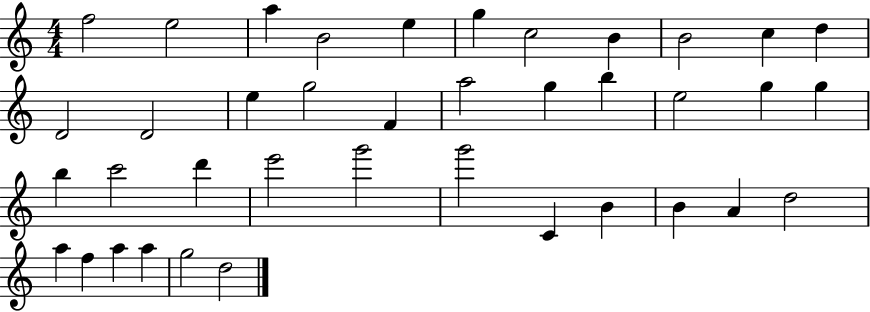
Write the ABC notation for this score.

X:1
T:
M:4/4
L:1/8
K:C
f4 e4 | a2 B4 e2 | g2 c4 B2 | B4 c2 d2 |
D4 D4 | e2 g4 F2 | a4 g2 b2 | e4 g2 g2 |
b2 c'4 d'2 | e'4 g'4 | g'4 C2 B2 | B2 A2 d4 |
a2 f2 a2 a2 | g4 d4 |]